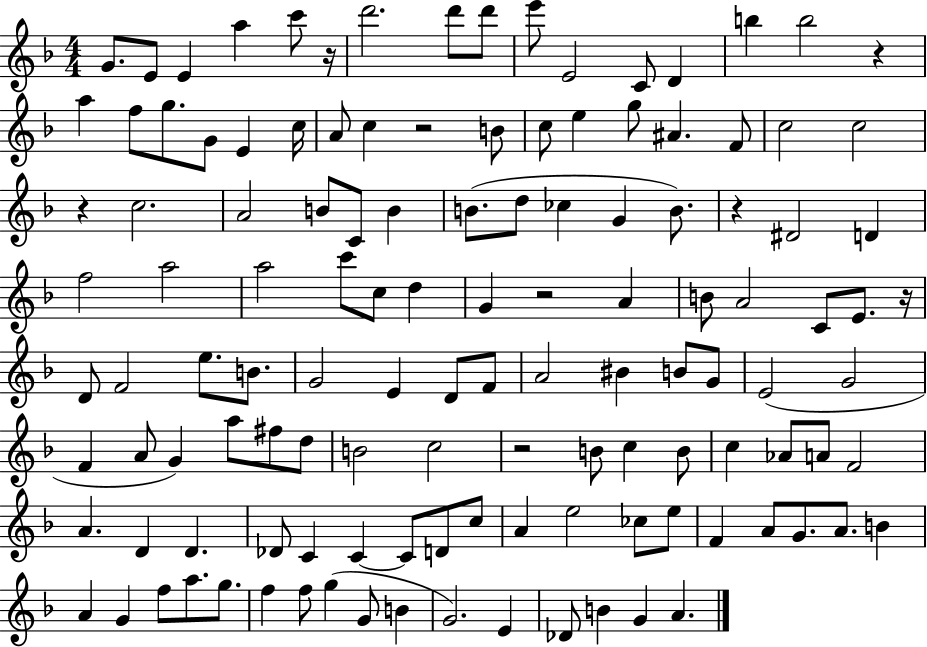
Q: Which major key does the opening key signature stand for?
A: F major